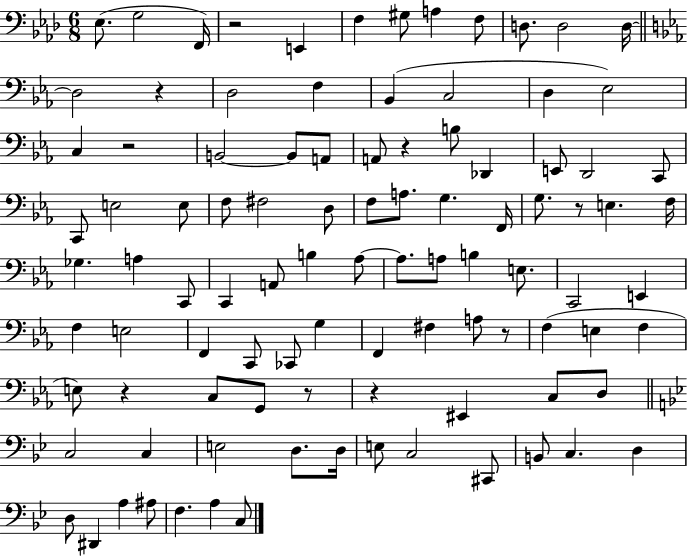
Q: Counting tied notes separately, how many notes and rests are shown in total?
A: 99